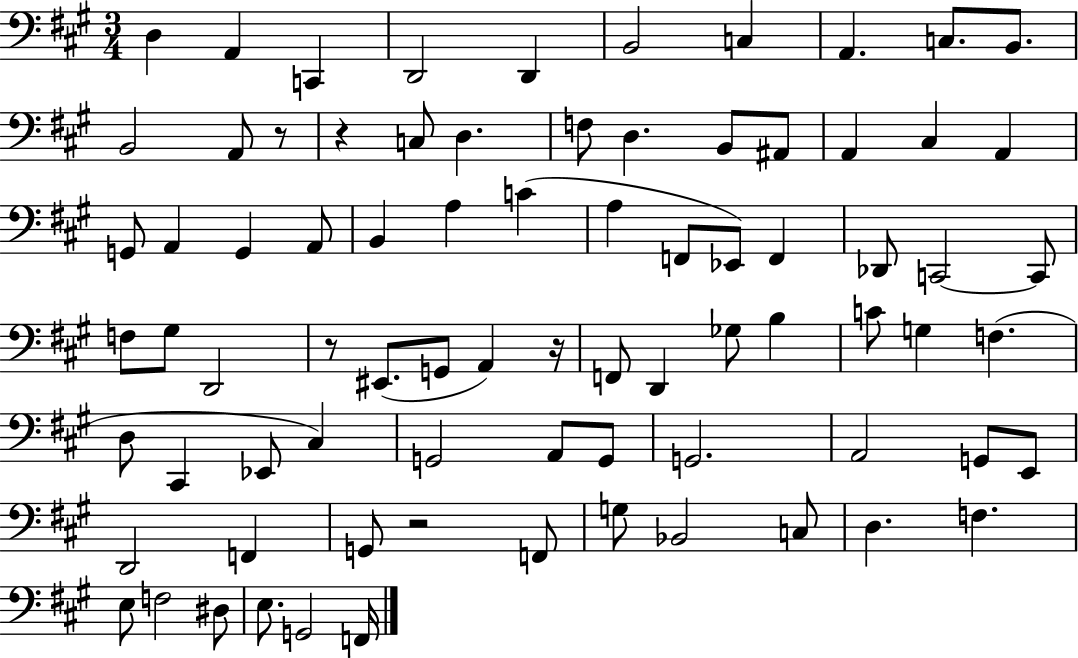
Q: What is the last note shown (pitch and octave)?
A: F2